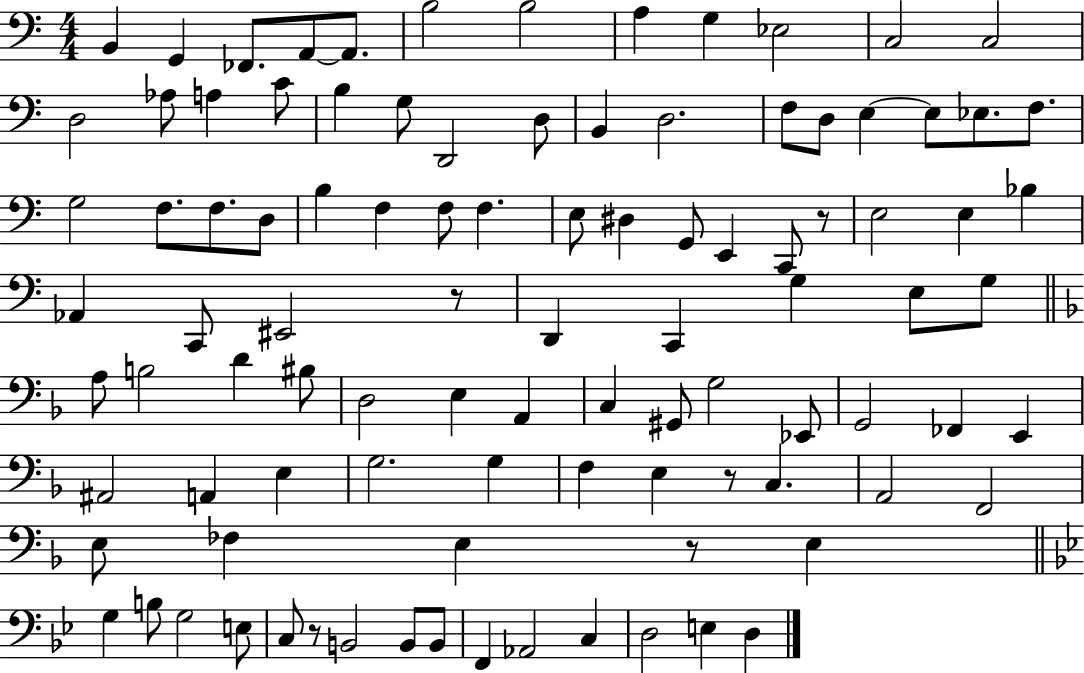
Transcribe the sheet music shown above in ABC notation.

X:1
T:
M:4/4
L:1/8
K:C clef=bass
B,,2 G,,2 _F,,3/2 A,,- A,,3/2 | B,4 B,4 | A,2 G,2 _E,4 | C,4 C,4 |
D,4 _A, =A,2 C | B,2 G, D,,4 D, | B,,2 D,6 | F, D, E,2- E, _E,3/2 F,3/2 |
G,4 F,3/2 F,3/2 D, | B,2 F,2 F, F,3 | E, ^D,2 G,, E,,2 C,, z | E,4 E,2 _B,2 |
_A,,2 C,, ^E,,4 z | D,,2 C,,2 G,2 E, G, ||
K:F clef=bass
A, =B,4 D2 ^B, | D,4 E,2 A,,2 | C,2 ^G,, =G,4 _E,, | G,,4 _F,,2 E,,2 |
^A,,4 =A,,2 E,2 | G,6 G,2 | F,2 E,2 z C,3 | A,,4 F,,4 |
E, _F,2 E,2 z E,2 ||
K:Bb clef=bass
G,2 =B, G,4 =E, | C, z =B,,4 =B,, =B,, | F,,2 _A,,4 C,2 | D,4 =E,2 D,2 |]